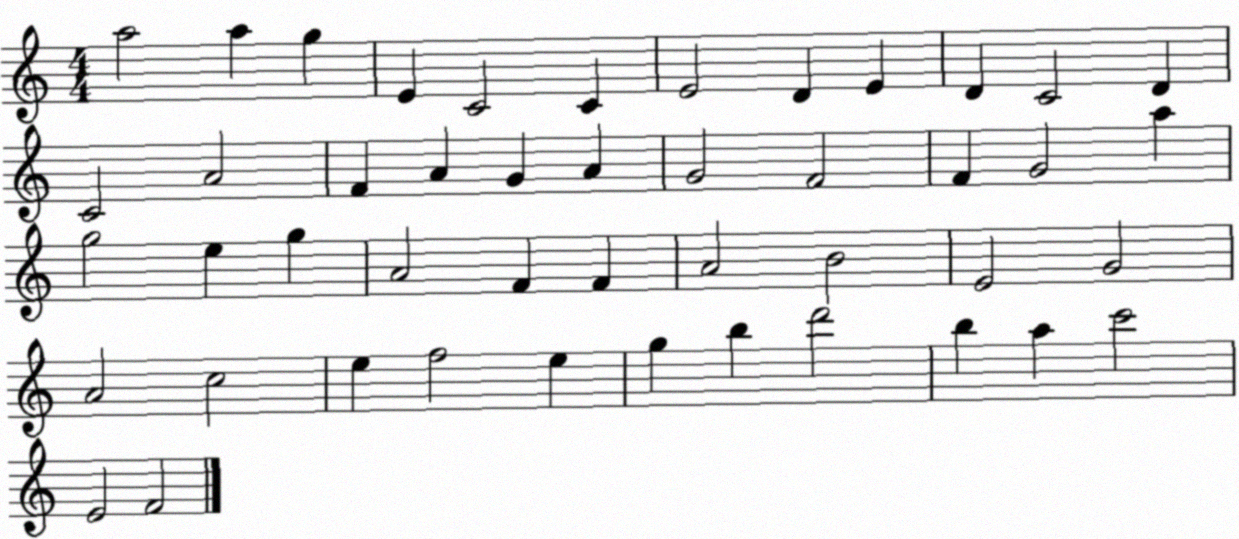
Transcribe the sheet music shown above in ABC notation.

X:1
T:
M:4/4
L:1/8
K:C
a4 a2 g2 | E2 C4 C2 | E4 D2 E2 | D2 C4 D2 |
C4 A4 | F2 A2 G2 A2 | G4 F4 | F2 G4 a2 |
g4 e2 g2 | A4 F2 F2 | A4 B4 | E4 G4 |
A4 c4 | e2 f4 e2 | g2 b2 d'4 | b2 a2 c'4 |
E4 F4 |]